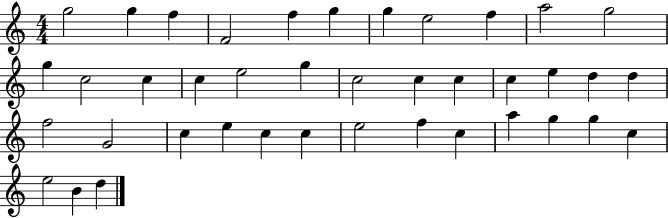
G5/h G5/q F5/q F4/h F5/q G5/q G5/q E5/h F5/q A5/h G5/h G5/q C5/h C5/q C5/q E5/h G5/q C5/h C5/q C5/q C5/q E5/q D5/q D5/q F5/h G4/h C5/q E5/q C5/q C5/q E5/h F5/q C5/q A5/q G5/q G5/q C5/q E5/h B4/q D5/q